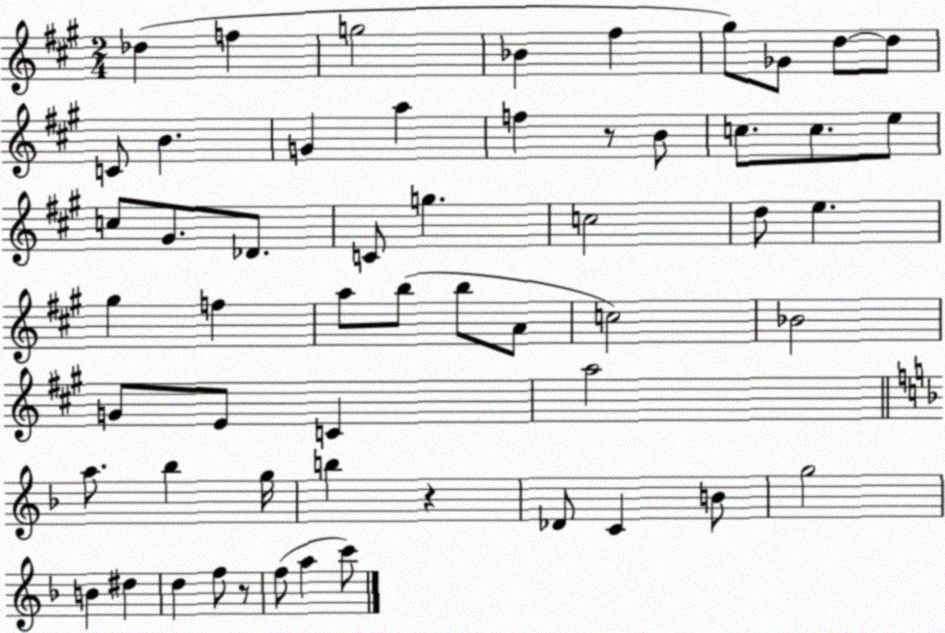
X:1
T:
M:2/4
L:1/8
K:A
(_d2 =f2 | =g4 | _B2 f2 | g) _G d- d |
=C B3 | =G2 a2 | =f2 z B | =c3/2 =c3/2 e |
=c G3/2 _D3/2 | =C =g3 | =c4 | d e3 |
g2 =f2 | a (b b A | =c4) | _B4 |
=G E =C2 | a4 ||
K:Dm
a3/2 b2 g/2 | =b2 z2 | _D C2 =B | g4 |
=B2 ^d2 | d2 f z | (f a2 c') |]